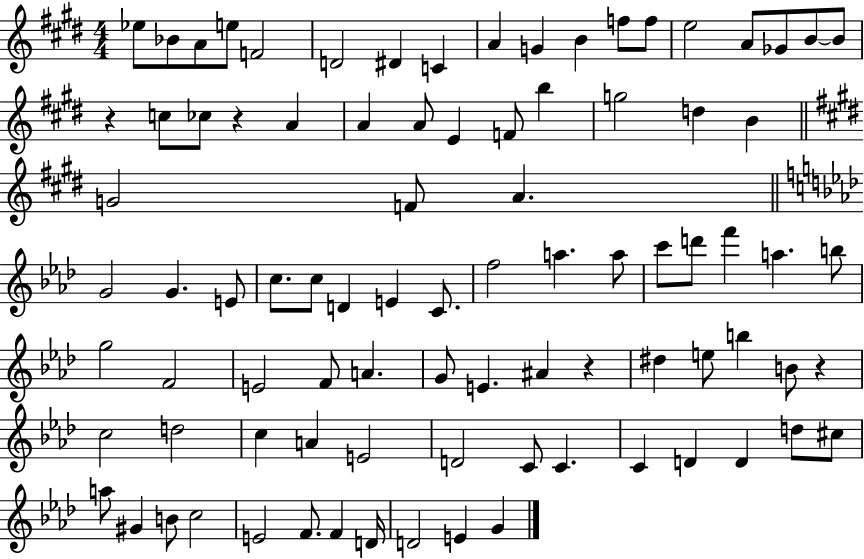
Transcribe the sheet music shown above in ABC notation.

X:1
T:
M:4/4
L:1/8
K:E
_e _B A =e =F4 | =D4 ^D2 =C2 | A2 =G2 B2 =f =f | e4 A _G B- B |
z2 =c _c z2 A2 | A2 A E2 =F b2 | =g4 =d2 B2 ||
K:E
=G4 =F A3 ||
K:Fm
G4 G3 =E | c3/2 c =D2 =E2 C3/2 | f4 =a3 =a | c' =d' f'2 =a3 =b |
g4 F4 | =E4 F =A3 | G =E3 ^A2 z2 | ^d2 =e =b2 =B z2 |
c4 =d4 | c2 =A2 =E4 | =D4 C C3 | C2 =D2 =D2 =d ^c |
=a ^G2 =B c4 | =E4 F3/2 F2 =D/2 | =D4 =E2 G2 |]